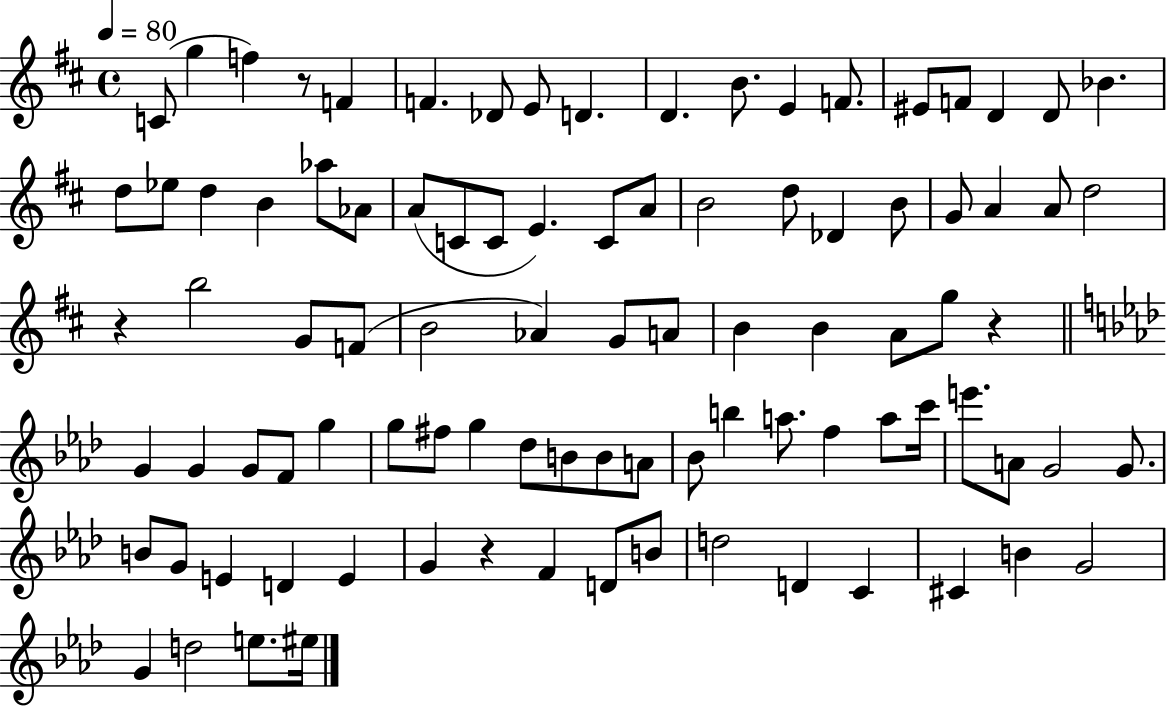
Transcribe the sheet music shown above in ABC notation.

X:1
T:
M:C
L:1/8
Q:1/4=80
K:D
(=C g2 =f2) z =F2 | =F3 _D E =D3 | D3 B3/2 E2 =F3/2 | ^E =F D2 D _B3 |
d _e d2 B2 _a _A | (A =C =C E3) =C A | B4 d _D2 B | G A2 A d4 |
z2 b4 G (=F | B4 _A2) G =A | B2 B2 A g z2 ||
K:Ab
G2 G2 G F g2 | g ^f g2 d =B =B =A | B =b2 =a3/2 f2 =a c'/2 | =e'3/2 =A G4 G3/2 |
=B G =E2 =D2 =E2 | G2 z2 F2 =D =B | =d4 =D2 C2 | ^C2 =B2 G4 |
G2 =d4 =e3/2 ^e/2 |]